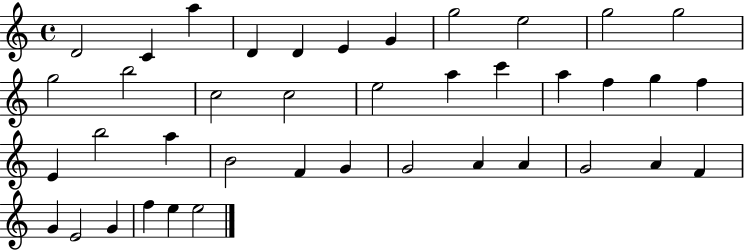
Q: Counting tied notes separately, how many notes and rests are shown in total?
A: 40